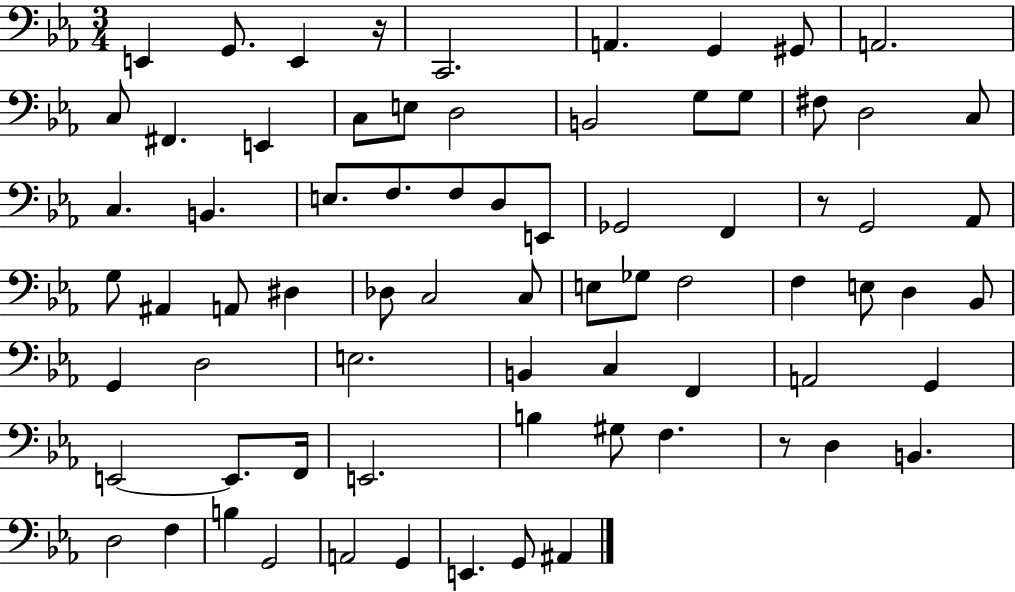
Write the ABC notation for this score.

X:1
T:
M:3/4
L:1/8
K:Eb clef=bass
=E,,2 G,,3/2 =E,,2 z/2 | C,,6 | =A,,3 G,,2 ^G,, | =A,,6 |
C, ^F,,3 =E,,2 | C, =E, D,4 | =B,,4 G, G, | ^F, D,4 C, |
C,3 =B,,3 | =E,3/2 F,3/2 F, D, =E,, | _G,,4 F,,2 | z G,,4 A,, |
G, ^A,,2 =A,, ^D,2 | _D, C,4 C, | =E, _G, F,4 | F,2 =E, D,2 B,, |
G,,2 D,4 | =E,6 | =B,,2 C,2 F,,2 | =A,,4 G,,2 |
=E,,4- =E,,3/2 F,,/2 | =E,,6 | =B,2 ^G, F,3 | z D,2 =B,,3 |
D,4 F,2 | =B,2 G,,4 | =A,,4 G,,2 | =E,,3 G,, ^A,,2 |]